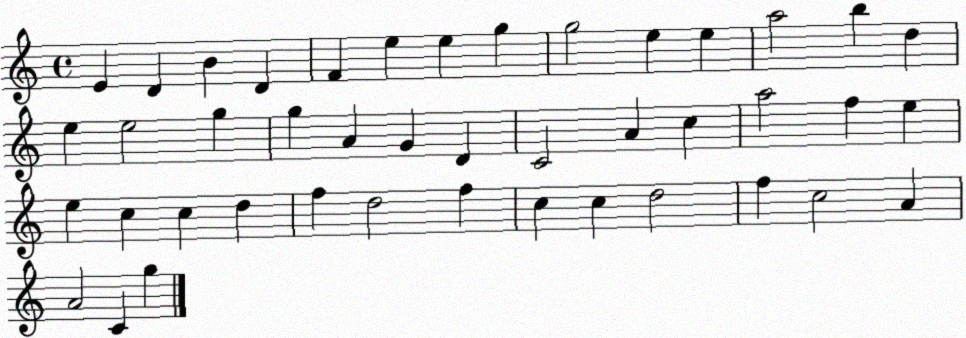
X:1
T:
M:C
L:1/8
K:C
E2 D2 B2 D2 | F2 e2 e2 g2 | g4 e2 e2 | a4 b2 d2 |
e2 e4 g2 | g2 A2 G2 D2 | C4 A2 c2 | a4 f2 e2 |
e2 c2 c2 d2 | f2 d4 f2 | c2 c2 d4 | f2 c4 A2 |
A4 C2 g2 |]